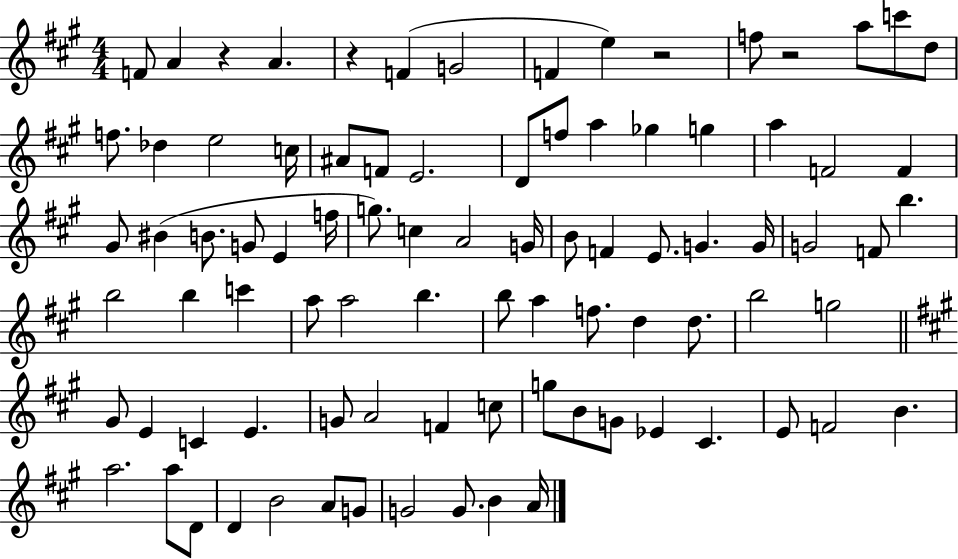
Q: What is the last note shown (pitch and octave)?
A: A4